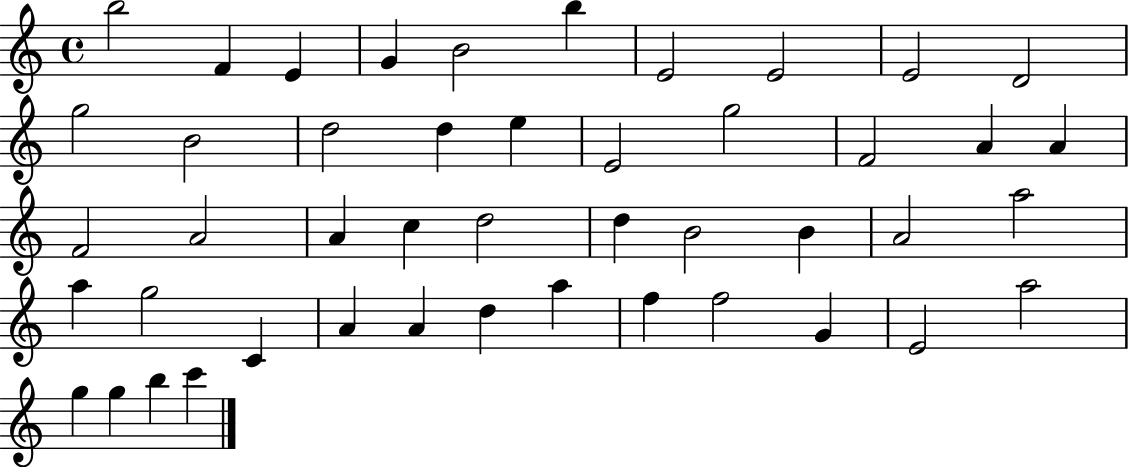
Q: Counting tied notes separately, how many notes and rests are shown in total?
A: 46